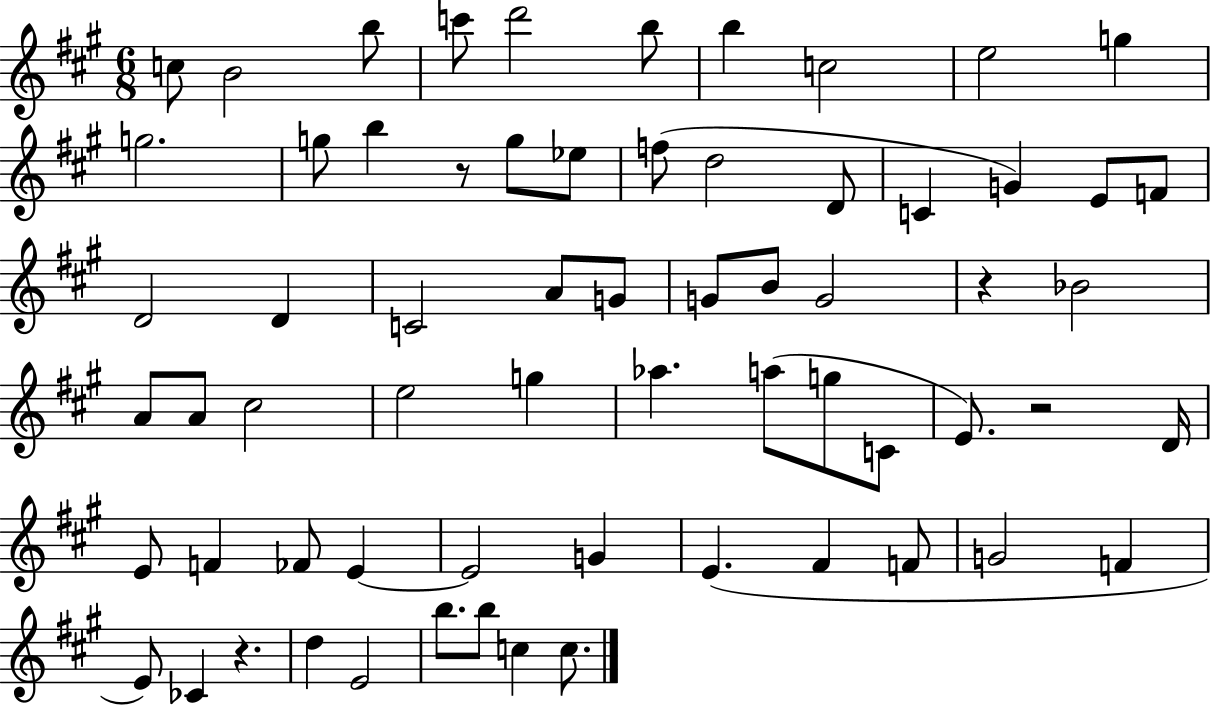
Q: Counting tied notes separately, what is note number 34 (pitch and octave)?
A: C#5